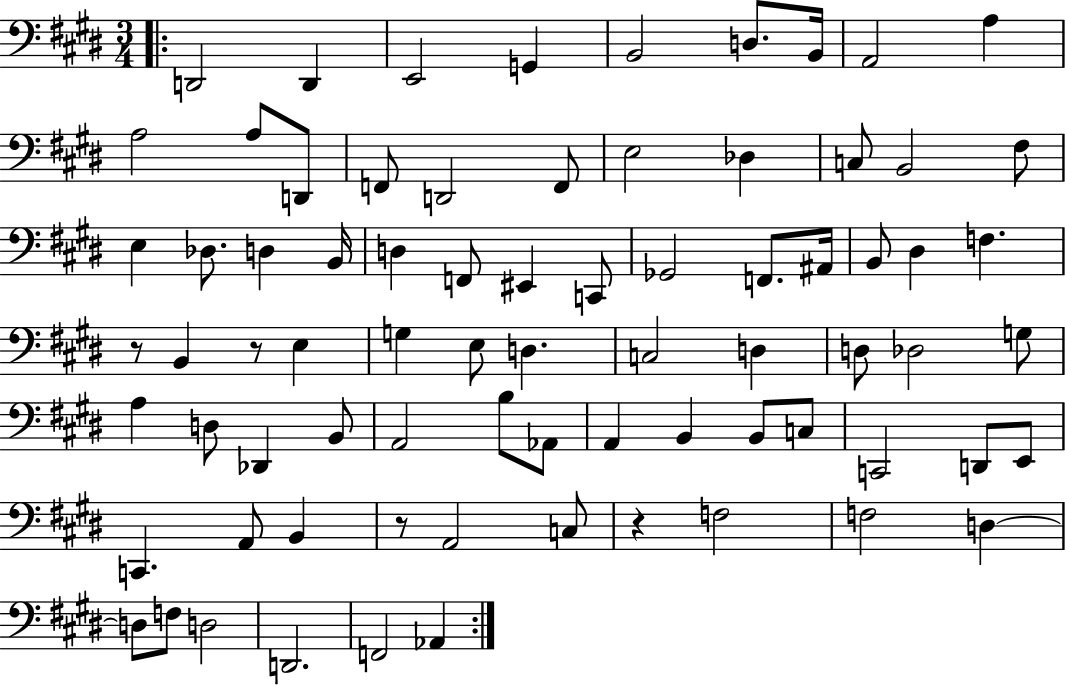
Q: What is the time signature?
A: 3/4